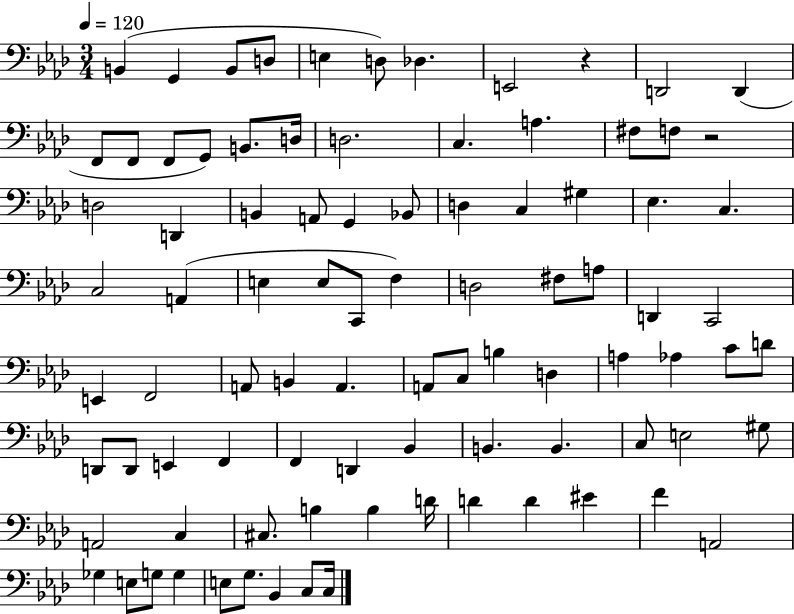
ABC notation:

X:1
T:
M:3/4
L:1/8
Q:1/4=120
K:Ab clef=bass
(=B,,2 G,,2 =B,, =D, | =E,2 =D,) _D,3 | =E,,4 z2 | =D,,4 (=D,,2 |
F,, F,, F,, G,,) =B,,3/2 =D,/2 | =D,6 | C,3 =A,3 | ^F, =F, z4 |
=D,4 =D,,2 | =B,,2 =A,, G,,2 _B,, | =D,2 C,2 ^G,2 | E,3 C,3 |
C,4 (=A,,2 | =E,2 =E, C,, F,2) | =D,4 ^F, =A, | =D,,2 C,,4 |
=E,,2 F,,4 | =A,, =B,,2 =A,,3 | =A,, C, =B,2 =D,2 | =A,2 _A,2 C =D |
=D,, =D,, =E,,2 F,,2 | F,,2 =D,,2 B,,2 | =B,,3 =B,,3 | C, =E,4 ^G, |
=A,,4 C,2 | ^C,3/2 =B,2 =B,2 =D/2 | =D2 =D2 ^E2 | F2 =A,,4 |
_G,2 =E, =G, =G,2 | =E, G,3/2 B,,2 C, C,/2 |]